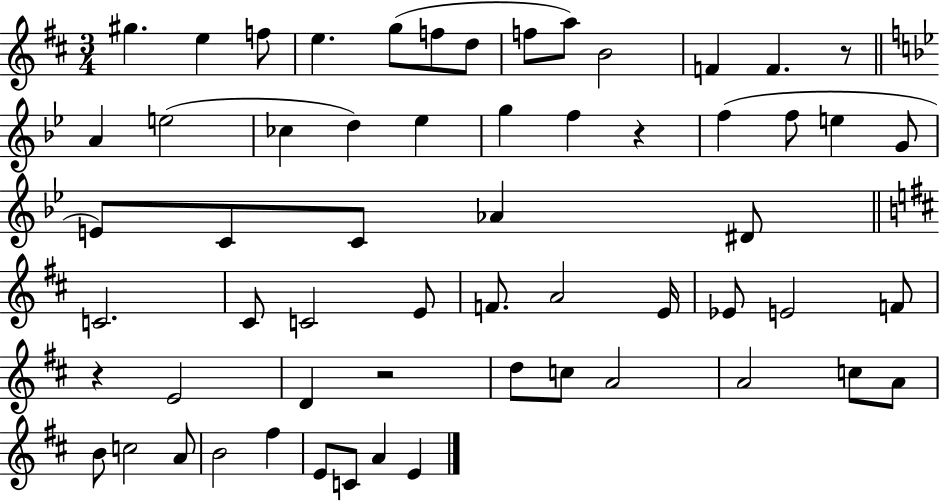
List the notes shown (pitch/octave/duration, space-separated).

G#5/q. E5/q F5/e E5/q. G5/e F5/e D5/e F5/e A5/e B4/h F4/q F4/q. R/e A4/q E5/h Cb5/q D5/q Eb5/q G5/q F5/q R/q F5/q F5/e E5/q G4/e E4/e C4/e C4/e Ab4/q D#4/e C4/h. C#4/e C4/h E4/e F4/e. A4/h E4/s Eb4/e E4/h F4/e R/q E4/h D4/q R/h D5/e C5/e A4/h A4/h C5/e A4/e B4/e C5/h A4/e B4/h F#5/q E4/e C4/e A4/q E4/q